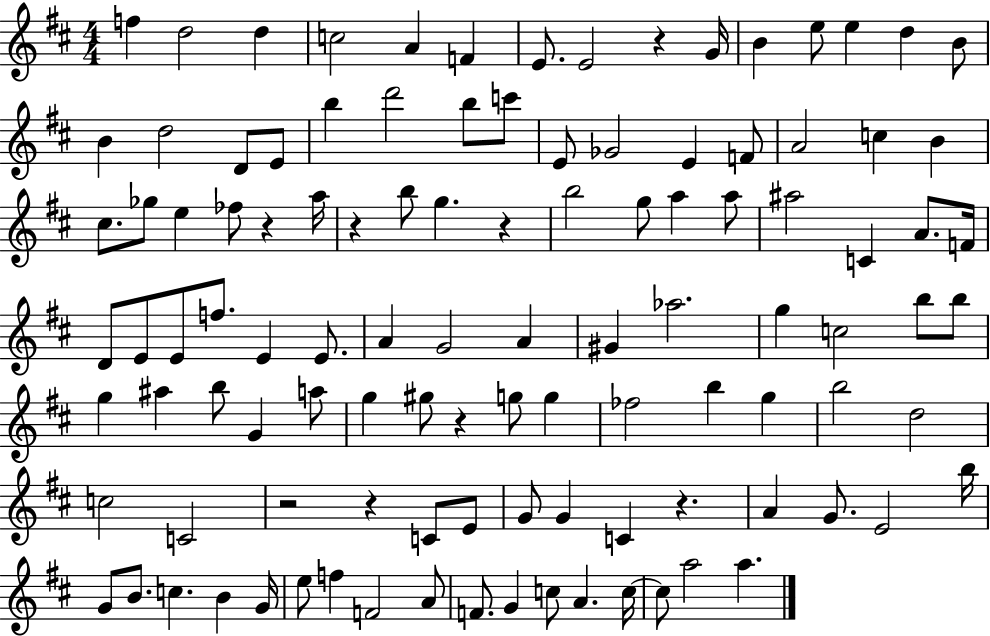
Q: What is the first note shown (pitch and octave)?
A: F5